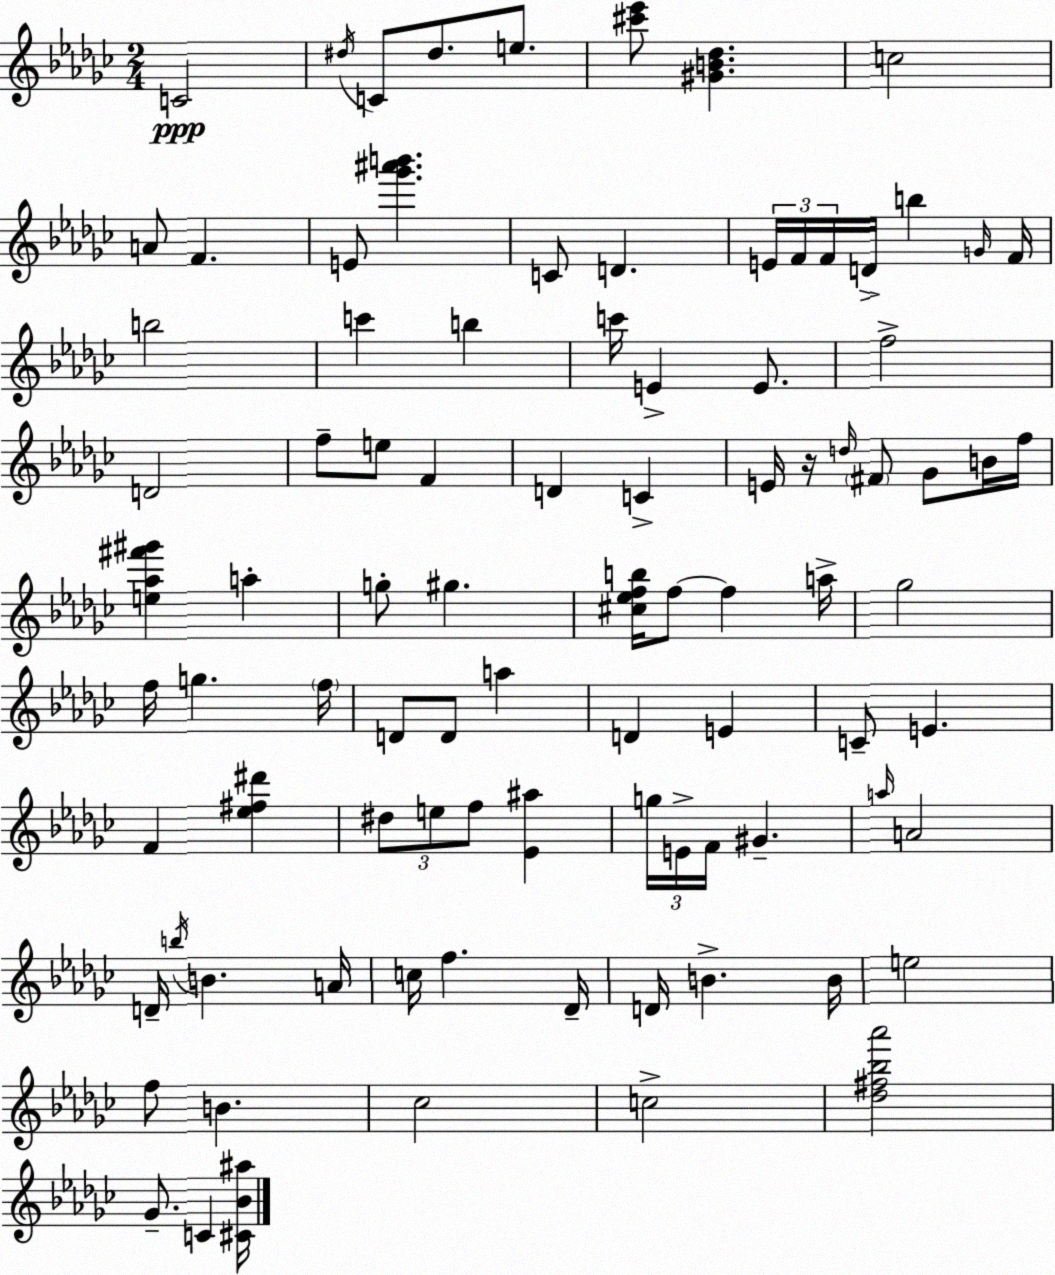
X:1
T:
M:2/4
L:1/8
K:Ebm
!ppp!=C4 | {/^d/2} =C ^d3/2 =e3/2 | [^c'e'] [^G=Bd]3 | =c4 |
=A F3 | =E [g'^a'=b']3 | =C =D3 | (3=E/2 F/2 F/2 !accent!=D/2 =b2 {=G/2} F/2 |
=b4 | =c'2 =b2 | =c'/2 !accent!=E2 =E3/2 | !accent!f4 |
=D4 | !tenuto!f =e F2 | =D2 !accent!=C2 | =E/2 z/2 {=d/2} ^F G =B/2 =f/2 |
[=ea^f'^g']2 .=a2 | .=g ^g3 | [^cef=b]/2 f- f2 !accent!=a/2 | g4 |
f/2 =g3 f/2 | =D =D =a2 | =D2 =E2 | !tenuto!=C =E3 |
F2 [e^f^d']2 | (3^d =e f [_E^a]2 | (3=g/2 !accent!=E/2 F/2 !tenuto!^G3 | {=a/2} =A4 |
!tenuto!=D/2 {/=b/2} =B3 =A/2 | =c/2 f3 !tenuto!D/2 | =D/2 !accent!=B3 =B/2 | =e4 |
f =B3 | c4 | !accent!=c4 | [d^fba']4 |
!tenuto!G3/2 =C2 [^CB^a]/2 |]